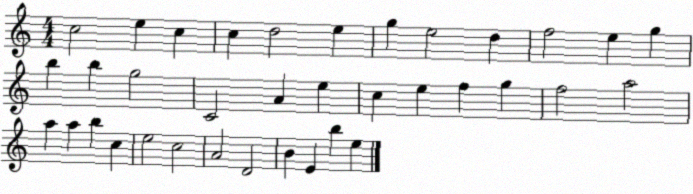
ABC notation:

X:1
T:
M:4/4
L:1/8
K:C
c4 e2 c2 | c2 d4 e2 | g2 e4 d2 | f4 e2 g2 |
b2 b2 g4 | C4 A2 e2 | c2 e2 f2 g2 | f4 a4 |
a2 a2 b2 c2 | e4 c4 | A4 D4 | B2 E2 b2 e2 |]